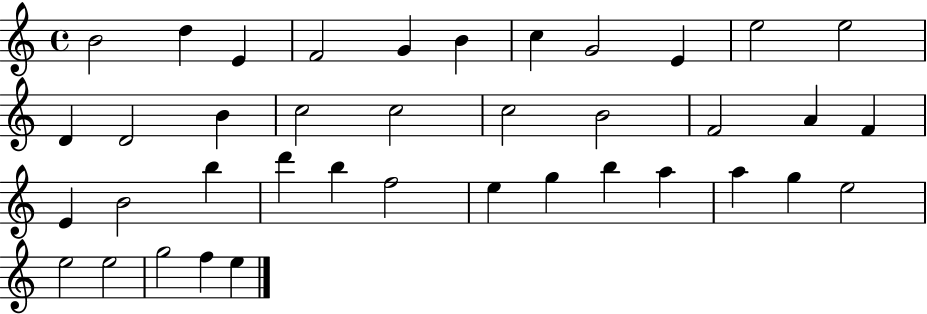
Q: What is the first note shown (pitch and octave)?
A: B4